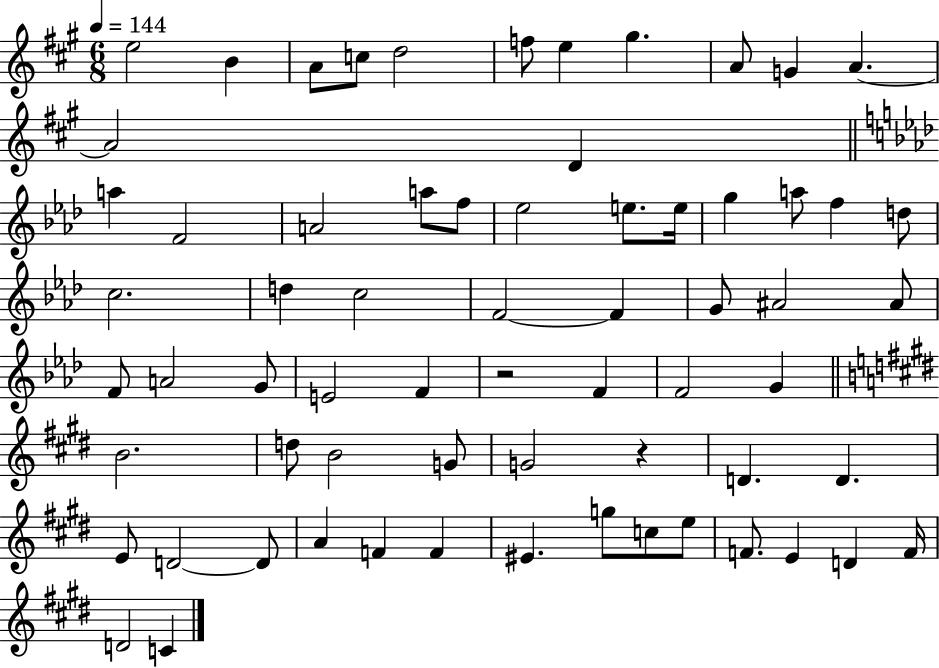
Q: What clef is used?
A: treble